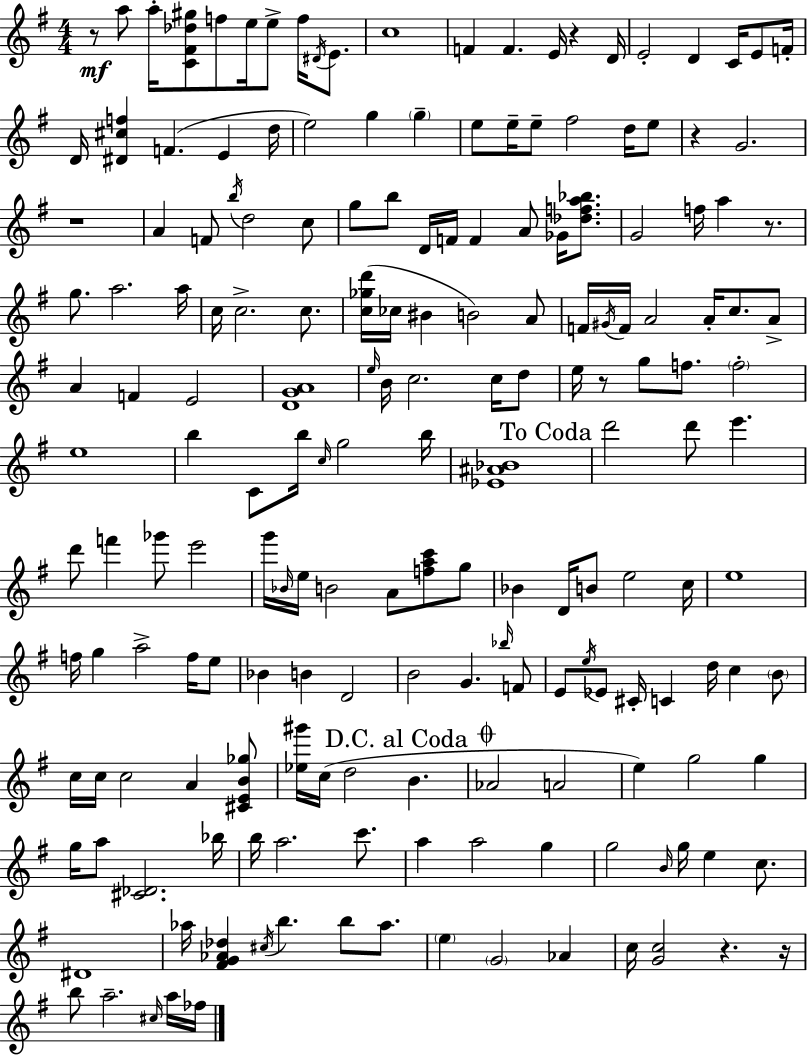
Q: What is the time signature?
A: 4/4